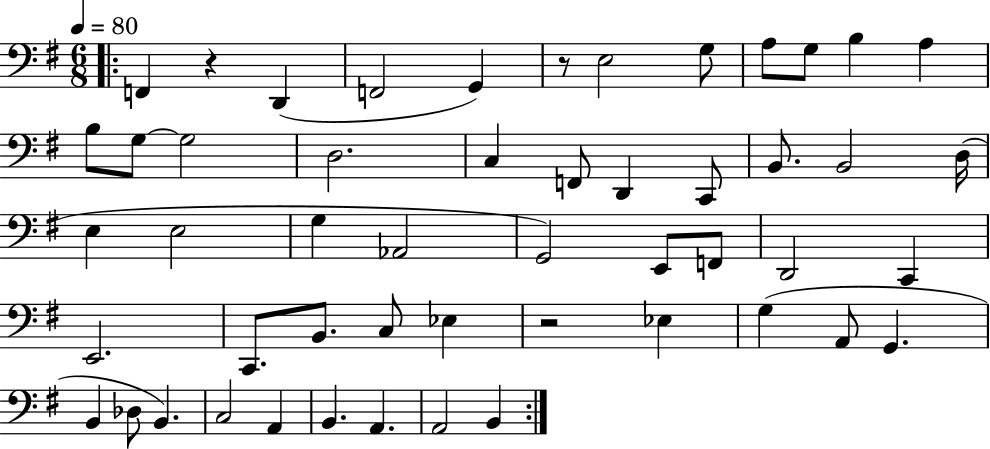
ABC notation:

X:1
T:
M:6/8
L:1/8
Q:1/4=80
K:G clef=bass
|: =F,,2 z2 (D,,2 | =F,,4 G,,2) | z E,4 G, | A, G, B,2 A,2 |
B, G,- G,4 | D,6 | C,2 =F,, D,,2 C,, | B,,3/2 B,,4 (D,/2 |
E,2 E,4 | G,2 _A,,4 | G,,4) E,, =F,, | D,,4 C,,2 |
E,,6 | C,,3/2 B,,3/2 C, _E,2 | z4 _E,2 | (G,2 A,, G,,3 |
B,,2 _D, B,,3) | C,4 A,,2 | B,,3 A,,3 | A,,4 B,,2 :|